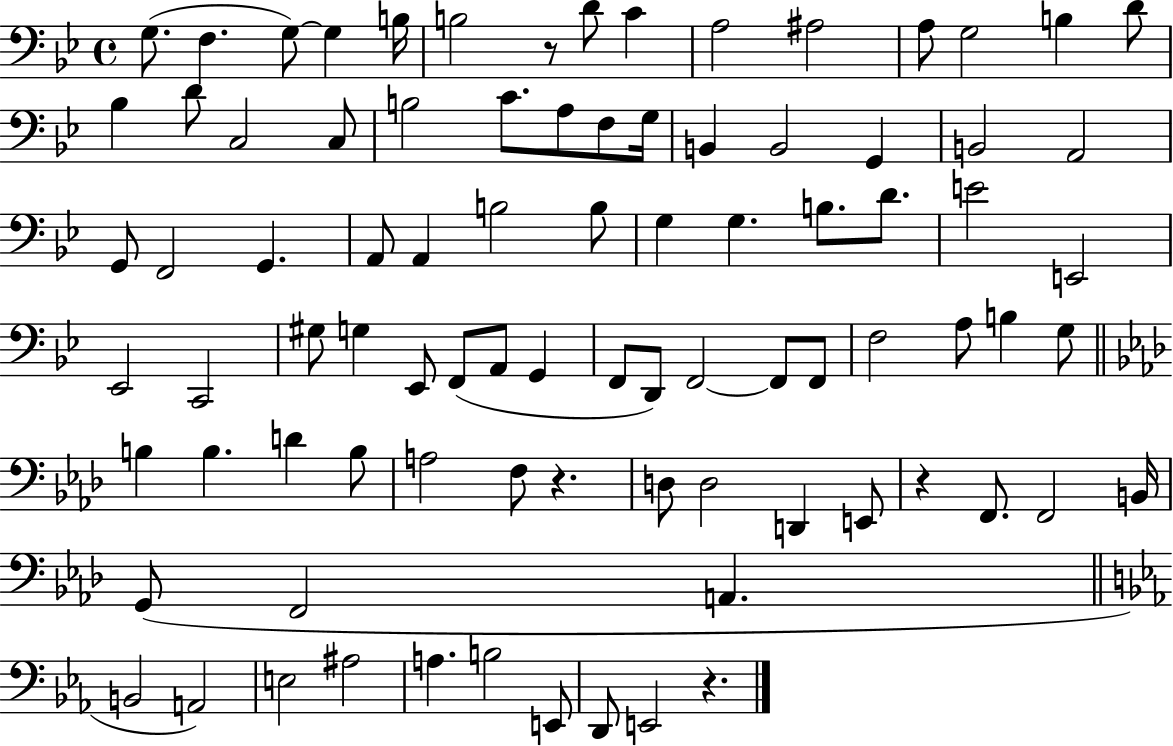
X:1
T:
M:C
L:1/8
K:Bb clef=bass
(G,3/2 F,3 G,-) G,2 =B,/2 | =B,4 z D C2 | A,4 ^A,4 | A, G,4 =B,2 D |
B,2 D C,4 C, | =B,4 C3/2 A, F, G,/2 | =B,,2 =B,,4 G,,2 | =B,,4 A,,4 |
G,, F,,4 G,,3 | A,, A,,2 =B,4 =B, | G,2 G,3 =B,3/2 D3/2 | =E4 =E,,4 |
E,,4 C,,4 | ^G, =G,2 E,, (F,, A,, =G,,2 | F,, D,,) F,,4- F,, F,, | F,4 A, =B,2 G, ||
K:Ab clef=bass
=B,2 =B,3 =D2 =B, | =A,4 F, z3 | =D, =D,4 =D,,2 =E,, | z2 F,,3/2 F,,4 =B,,/2 |
(G,, F,,4 =A,,3 ||
K:Cm clef=bass
=B,,4 =A,,4) | =E,4 ^A,4 | =A,3 =B,4 =E,, | D,, =E,,4 z3 |]